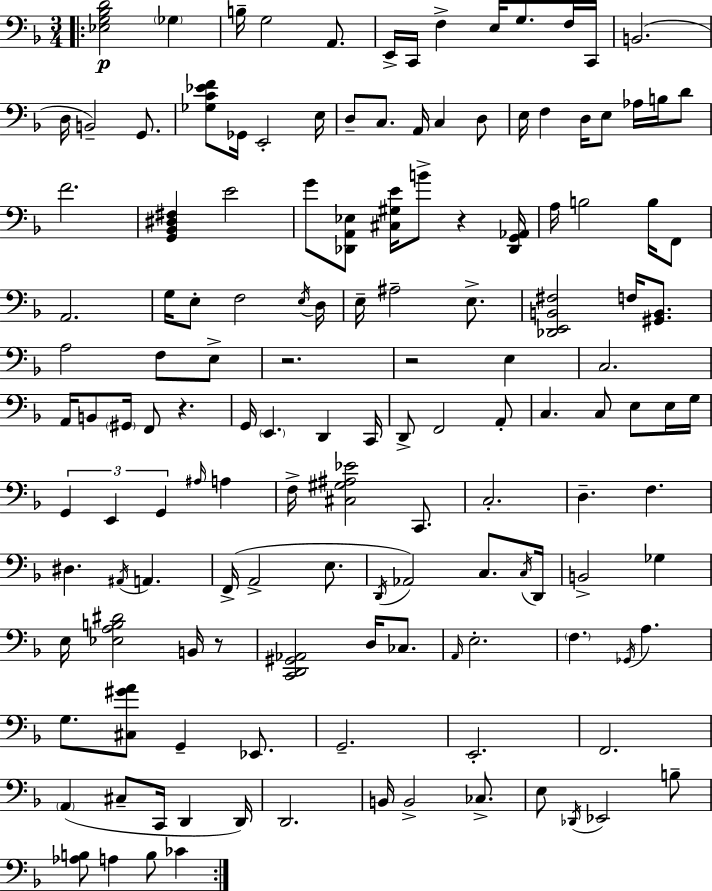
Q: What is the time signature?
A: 3/4